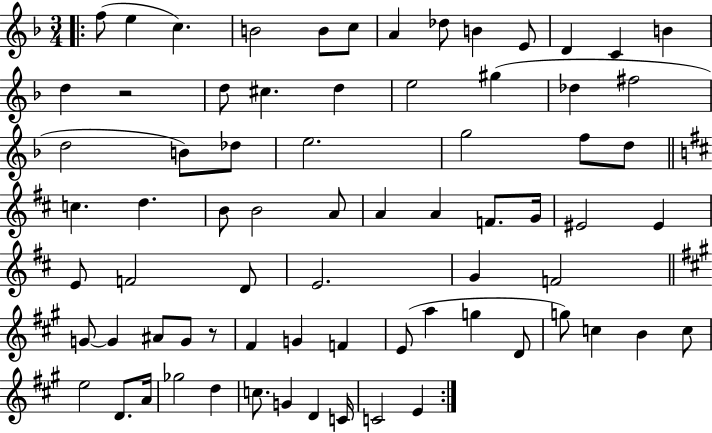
{
  \clef treble
  \numericTimeSignature
  \time 3/4
  \key f \major
  \repeat volta 2 { \bar ".|:" f''8( e''4 c''4.) | b'2 b'8 c''8 | a'4 des''8 b'4 e'8 | d'4 c'4 b'4 | \break d''4 r2 | d''8 cis''4. d''4 | e''2 gis''4( | des''4 fis''2 | \break d''2 b'8) des''8 | e''2. | g''2 f''8 d''8 | \bar "||" \break \key d \major c''4. d''4. | b'8 b'2 a'8 | a'4 a'4 f'8. g'16 | eis'2 eis'4 | \break e'8 f'2 d'8 | e'2. | g'4 f'2 | \bar "||" \break \key a \major g'8~ g'4 ais'8 g'8 r8 | fis'4 g'4 f'4 | e'8( a''4 g''4 d'8 | g''8) c''4 b'4 c''8 | \break e''2 d'8. a'16 | ges''2 d''4 | c''8. g'4 d'4 c'16 | c'2 e'4 | \break }
}